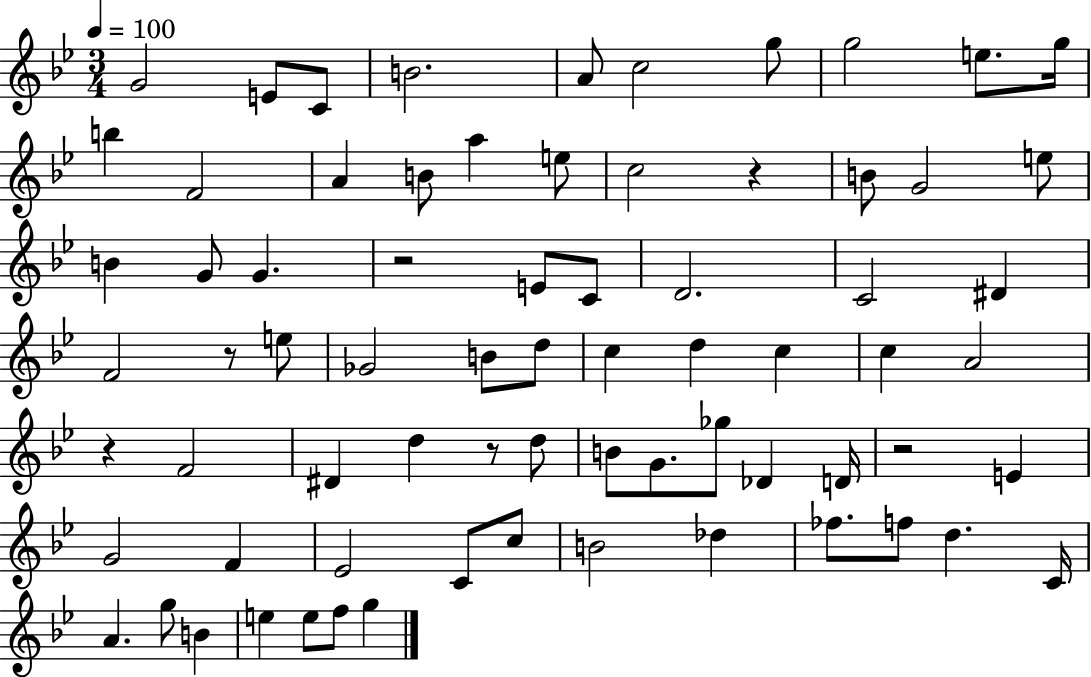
G4/h E4/e C4/e B4/h. A4/e C5/h G5/e G5/h E5/e. G5/s B5/q F4/h A4/q B4/e A5/q E5/e C5/h R/q B4/e G4/h E5/e B4/q G4/e G4/q. R/h E4/e C4/e D4/h. C4/h D#4/q F4/h R/e E5/e Gb4/h B4/e D5/e C5/q D5/q C5/q C5/q A4/h R/q F4/h D#4/q D5/q R/e D5/e B4/e G4/e. Gb5/e Db4/q D4/s R/h E4/q G4/h F4/q Eb4/h C4/e C5/e B4/h Db5/q Fb5/e. F5/e D5/q. C4/s A4/q. G5/e B4/q E5/q E5/e F5/e G5/q